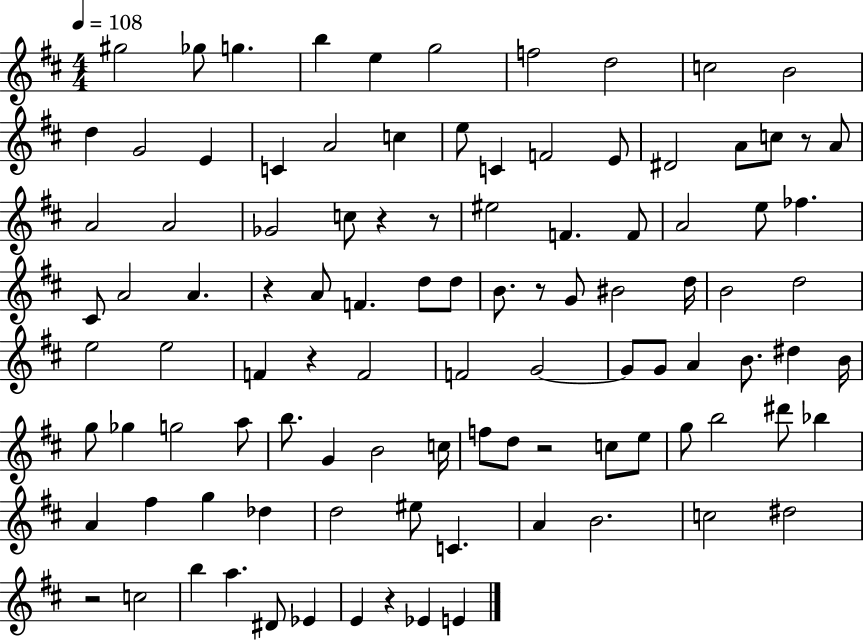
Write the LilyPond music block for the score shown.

{
  \clef treble
  \numericTimeSignature
  \time 4/4
  \key d \major
  \tempo 4 = 108
  gis''2 ges''8 g''4. | b''4 e''4 g''2 | f''2 d''2 | c''2 b'2 | \break d''4 g'2 e'4 | c'4 a'2 c''4 | e''8 c'4 f'2 e'8 | dis'2 a'8 c''8 r8 a'8 | \break a'2 a'2 | ges'2 c''8 r4 r8 | eis''2 f'4. f'8 | a'2 e''8 fes''4. | \break cis'8 a'2 a'4. | r4 a'8 f'4. d''8 d''8 | b'8. r8 g'8 bis'2 d''16 | b'2 d''2 | \break e''2 e''2 | f'4 r4 f'2 | f'2 g'2~ | g'8 g'8 a'4 b'8. dis''4 b'16 | \break g''8 ges''4 g''2 a''8 | b''8. g'4 b'2 c''16 | f''8 d''8 r2 c''8 e''8 | g''8 b''2 dis'''8 bes''4 | \break a'4 fis''4 g''4 des''4 | d''2 eis''8 c'4. | a'4 b'2. | c''2 dis''2 | \break r2 c''2 | b''4 a''4. dis'8 ees'4 | e'4 r4 ees'4 e'4 | \bar "|."
}